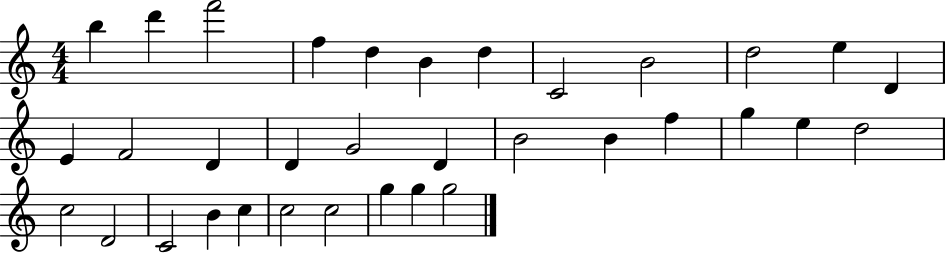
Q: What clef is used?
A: treble